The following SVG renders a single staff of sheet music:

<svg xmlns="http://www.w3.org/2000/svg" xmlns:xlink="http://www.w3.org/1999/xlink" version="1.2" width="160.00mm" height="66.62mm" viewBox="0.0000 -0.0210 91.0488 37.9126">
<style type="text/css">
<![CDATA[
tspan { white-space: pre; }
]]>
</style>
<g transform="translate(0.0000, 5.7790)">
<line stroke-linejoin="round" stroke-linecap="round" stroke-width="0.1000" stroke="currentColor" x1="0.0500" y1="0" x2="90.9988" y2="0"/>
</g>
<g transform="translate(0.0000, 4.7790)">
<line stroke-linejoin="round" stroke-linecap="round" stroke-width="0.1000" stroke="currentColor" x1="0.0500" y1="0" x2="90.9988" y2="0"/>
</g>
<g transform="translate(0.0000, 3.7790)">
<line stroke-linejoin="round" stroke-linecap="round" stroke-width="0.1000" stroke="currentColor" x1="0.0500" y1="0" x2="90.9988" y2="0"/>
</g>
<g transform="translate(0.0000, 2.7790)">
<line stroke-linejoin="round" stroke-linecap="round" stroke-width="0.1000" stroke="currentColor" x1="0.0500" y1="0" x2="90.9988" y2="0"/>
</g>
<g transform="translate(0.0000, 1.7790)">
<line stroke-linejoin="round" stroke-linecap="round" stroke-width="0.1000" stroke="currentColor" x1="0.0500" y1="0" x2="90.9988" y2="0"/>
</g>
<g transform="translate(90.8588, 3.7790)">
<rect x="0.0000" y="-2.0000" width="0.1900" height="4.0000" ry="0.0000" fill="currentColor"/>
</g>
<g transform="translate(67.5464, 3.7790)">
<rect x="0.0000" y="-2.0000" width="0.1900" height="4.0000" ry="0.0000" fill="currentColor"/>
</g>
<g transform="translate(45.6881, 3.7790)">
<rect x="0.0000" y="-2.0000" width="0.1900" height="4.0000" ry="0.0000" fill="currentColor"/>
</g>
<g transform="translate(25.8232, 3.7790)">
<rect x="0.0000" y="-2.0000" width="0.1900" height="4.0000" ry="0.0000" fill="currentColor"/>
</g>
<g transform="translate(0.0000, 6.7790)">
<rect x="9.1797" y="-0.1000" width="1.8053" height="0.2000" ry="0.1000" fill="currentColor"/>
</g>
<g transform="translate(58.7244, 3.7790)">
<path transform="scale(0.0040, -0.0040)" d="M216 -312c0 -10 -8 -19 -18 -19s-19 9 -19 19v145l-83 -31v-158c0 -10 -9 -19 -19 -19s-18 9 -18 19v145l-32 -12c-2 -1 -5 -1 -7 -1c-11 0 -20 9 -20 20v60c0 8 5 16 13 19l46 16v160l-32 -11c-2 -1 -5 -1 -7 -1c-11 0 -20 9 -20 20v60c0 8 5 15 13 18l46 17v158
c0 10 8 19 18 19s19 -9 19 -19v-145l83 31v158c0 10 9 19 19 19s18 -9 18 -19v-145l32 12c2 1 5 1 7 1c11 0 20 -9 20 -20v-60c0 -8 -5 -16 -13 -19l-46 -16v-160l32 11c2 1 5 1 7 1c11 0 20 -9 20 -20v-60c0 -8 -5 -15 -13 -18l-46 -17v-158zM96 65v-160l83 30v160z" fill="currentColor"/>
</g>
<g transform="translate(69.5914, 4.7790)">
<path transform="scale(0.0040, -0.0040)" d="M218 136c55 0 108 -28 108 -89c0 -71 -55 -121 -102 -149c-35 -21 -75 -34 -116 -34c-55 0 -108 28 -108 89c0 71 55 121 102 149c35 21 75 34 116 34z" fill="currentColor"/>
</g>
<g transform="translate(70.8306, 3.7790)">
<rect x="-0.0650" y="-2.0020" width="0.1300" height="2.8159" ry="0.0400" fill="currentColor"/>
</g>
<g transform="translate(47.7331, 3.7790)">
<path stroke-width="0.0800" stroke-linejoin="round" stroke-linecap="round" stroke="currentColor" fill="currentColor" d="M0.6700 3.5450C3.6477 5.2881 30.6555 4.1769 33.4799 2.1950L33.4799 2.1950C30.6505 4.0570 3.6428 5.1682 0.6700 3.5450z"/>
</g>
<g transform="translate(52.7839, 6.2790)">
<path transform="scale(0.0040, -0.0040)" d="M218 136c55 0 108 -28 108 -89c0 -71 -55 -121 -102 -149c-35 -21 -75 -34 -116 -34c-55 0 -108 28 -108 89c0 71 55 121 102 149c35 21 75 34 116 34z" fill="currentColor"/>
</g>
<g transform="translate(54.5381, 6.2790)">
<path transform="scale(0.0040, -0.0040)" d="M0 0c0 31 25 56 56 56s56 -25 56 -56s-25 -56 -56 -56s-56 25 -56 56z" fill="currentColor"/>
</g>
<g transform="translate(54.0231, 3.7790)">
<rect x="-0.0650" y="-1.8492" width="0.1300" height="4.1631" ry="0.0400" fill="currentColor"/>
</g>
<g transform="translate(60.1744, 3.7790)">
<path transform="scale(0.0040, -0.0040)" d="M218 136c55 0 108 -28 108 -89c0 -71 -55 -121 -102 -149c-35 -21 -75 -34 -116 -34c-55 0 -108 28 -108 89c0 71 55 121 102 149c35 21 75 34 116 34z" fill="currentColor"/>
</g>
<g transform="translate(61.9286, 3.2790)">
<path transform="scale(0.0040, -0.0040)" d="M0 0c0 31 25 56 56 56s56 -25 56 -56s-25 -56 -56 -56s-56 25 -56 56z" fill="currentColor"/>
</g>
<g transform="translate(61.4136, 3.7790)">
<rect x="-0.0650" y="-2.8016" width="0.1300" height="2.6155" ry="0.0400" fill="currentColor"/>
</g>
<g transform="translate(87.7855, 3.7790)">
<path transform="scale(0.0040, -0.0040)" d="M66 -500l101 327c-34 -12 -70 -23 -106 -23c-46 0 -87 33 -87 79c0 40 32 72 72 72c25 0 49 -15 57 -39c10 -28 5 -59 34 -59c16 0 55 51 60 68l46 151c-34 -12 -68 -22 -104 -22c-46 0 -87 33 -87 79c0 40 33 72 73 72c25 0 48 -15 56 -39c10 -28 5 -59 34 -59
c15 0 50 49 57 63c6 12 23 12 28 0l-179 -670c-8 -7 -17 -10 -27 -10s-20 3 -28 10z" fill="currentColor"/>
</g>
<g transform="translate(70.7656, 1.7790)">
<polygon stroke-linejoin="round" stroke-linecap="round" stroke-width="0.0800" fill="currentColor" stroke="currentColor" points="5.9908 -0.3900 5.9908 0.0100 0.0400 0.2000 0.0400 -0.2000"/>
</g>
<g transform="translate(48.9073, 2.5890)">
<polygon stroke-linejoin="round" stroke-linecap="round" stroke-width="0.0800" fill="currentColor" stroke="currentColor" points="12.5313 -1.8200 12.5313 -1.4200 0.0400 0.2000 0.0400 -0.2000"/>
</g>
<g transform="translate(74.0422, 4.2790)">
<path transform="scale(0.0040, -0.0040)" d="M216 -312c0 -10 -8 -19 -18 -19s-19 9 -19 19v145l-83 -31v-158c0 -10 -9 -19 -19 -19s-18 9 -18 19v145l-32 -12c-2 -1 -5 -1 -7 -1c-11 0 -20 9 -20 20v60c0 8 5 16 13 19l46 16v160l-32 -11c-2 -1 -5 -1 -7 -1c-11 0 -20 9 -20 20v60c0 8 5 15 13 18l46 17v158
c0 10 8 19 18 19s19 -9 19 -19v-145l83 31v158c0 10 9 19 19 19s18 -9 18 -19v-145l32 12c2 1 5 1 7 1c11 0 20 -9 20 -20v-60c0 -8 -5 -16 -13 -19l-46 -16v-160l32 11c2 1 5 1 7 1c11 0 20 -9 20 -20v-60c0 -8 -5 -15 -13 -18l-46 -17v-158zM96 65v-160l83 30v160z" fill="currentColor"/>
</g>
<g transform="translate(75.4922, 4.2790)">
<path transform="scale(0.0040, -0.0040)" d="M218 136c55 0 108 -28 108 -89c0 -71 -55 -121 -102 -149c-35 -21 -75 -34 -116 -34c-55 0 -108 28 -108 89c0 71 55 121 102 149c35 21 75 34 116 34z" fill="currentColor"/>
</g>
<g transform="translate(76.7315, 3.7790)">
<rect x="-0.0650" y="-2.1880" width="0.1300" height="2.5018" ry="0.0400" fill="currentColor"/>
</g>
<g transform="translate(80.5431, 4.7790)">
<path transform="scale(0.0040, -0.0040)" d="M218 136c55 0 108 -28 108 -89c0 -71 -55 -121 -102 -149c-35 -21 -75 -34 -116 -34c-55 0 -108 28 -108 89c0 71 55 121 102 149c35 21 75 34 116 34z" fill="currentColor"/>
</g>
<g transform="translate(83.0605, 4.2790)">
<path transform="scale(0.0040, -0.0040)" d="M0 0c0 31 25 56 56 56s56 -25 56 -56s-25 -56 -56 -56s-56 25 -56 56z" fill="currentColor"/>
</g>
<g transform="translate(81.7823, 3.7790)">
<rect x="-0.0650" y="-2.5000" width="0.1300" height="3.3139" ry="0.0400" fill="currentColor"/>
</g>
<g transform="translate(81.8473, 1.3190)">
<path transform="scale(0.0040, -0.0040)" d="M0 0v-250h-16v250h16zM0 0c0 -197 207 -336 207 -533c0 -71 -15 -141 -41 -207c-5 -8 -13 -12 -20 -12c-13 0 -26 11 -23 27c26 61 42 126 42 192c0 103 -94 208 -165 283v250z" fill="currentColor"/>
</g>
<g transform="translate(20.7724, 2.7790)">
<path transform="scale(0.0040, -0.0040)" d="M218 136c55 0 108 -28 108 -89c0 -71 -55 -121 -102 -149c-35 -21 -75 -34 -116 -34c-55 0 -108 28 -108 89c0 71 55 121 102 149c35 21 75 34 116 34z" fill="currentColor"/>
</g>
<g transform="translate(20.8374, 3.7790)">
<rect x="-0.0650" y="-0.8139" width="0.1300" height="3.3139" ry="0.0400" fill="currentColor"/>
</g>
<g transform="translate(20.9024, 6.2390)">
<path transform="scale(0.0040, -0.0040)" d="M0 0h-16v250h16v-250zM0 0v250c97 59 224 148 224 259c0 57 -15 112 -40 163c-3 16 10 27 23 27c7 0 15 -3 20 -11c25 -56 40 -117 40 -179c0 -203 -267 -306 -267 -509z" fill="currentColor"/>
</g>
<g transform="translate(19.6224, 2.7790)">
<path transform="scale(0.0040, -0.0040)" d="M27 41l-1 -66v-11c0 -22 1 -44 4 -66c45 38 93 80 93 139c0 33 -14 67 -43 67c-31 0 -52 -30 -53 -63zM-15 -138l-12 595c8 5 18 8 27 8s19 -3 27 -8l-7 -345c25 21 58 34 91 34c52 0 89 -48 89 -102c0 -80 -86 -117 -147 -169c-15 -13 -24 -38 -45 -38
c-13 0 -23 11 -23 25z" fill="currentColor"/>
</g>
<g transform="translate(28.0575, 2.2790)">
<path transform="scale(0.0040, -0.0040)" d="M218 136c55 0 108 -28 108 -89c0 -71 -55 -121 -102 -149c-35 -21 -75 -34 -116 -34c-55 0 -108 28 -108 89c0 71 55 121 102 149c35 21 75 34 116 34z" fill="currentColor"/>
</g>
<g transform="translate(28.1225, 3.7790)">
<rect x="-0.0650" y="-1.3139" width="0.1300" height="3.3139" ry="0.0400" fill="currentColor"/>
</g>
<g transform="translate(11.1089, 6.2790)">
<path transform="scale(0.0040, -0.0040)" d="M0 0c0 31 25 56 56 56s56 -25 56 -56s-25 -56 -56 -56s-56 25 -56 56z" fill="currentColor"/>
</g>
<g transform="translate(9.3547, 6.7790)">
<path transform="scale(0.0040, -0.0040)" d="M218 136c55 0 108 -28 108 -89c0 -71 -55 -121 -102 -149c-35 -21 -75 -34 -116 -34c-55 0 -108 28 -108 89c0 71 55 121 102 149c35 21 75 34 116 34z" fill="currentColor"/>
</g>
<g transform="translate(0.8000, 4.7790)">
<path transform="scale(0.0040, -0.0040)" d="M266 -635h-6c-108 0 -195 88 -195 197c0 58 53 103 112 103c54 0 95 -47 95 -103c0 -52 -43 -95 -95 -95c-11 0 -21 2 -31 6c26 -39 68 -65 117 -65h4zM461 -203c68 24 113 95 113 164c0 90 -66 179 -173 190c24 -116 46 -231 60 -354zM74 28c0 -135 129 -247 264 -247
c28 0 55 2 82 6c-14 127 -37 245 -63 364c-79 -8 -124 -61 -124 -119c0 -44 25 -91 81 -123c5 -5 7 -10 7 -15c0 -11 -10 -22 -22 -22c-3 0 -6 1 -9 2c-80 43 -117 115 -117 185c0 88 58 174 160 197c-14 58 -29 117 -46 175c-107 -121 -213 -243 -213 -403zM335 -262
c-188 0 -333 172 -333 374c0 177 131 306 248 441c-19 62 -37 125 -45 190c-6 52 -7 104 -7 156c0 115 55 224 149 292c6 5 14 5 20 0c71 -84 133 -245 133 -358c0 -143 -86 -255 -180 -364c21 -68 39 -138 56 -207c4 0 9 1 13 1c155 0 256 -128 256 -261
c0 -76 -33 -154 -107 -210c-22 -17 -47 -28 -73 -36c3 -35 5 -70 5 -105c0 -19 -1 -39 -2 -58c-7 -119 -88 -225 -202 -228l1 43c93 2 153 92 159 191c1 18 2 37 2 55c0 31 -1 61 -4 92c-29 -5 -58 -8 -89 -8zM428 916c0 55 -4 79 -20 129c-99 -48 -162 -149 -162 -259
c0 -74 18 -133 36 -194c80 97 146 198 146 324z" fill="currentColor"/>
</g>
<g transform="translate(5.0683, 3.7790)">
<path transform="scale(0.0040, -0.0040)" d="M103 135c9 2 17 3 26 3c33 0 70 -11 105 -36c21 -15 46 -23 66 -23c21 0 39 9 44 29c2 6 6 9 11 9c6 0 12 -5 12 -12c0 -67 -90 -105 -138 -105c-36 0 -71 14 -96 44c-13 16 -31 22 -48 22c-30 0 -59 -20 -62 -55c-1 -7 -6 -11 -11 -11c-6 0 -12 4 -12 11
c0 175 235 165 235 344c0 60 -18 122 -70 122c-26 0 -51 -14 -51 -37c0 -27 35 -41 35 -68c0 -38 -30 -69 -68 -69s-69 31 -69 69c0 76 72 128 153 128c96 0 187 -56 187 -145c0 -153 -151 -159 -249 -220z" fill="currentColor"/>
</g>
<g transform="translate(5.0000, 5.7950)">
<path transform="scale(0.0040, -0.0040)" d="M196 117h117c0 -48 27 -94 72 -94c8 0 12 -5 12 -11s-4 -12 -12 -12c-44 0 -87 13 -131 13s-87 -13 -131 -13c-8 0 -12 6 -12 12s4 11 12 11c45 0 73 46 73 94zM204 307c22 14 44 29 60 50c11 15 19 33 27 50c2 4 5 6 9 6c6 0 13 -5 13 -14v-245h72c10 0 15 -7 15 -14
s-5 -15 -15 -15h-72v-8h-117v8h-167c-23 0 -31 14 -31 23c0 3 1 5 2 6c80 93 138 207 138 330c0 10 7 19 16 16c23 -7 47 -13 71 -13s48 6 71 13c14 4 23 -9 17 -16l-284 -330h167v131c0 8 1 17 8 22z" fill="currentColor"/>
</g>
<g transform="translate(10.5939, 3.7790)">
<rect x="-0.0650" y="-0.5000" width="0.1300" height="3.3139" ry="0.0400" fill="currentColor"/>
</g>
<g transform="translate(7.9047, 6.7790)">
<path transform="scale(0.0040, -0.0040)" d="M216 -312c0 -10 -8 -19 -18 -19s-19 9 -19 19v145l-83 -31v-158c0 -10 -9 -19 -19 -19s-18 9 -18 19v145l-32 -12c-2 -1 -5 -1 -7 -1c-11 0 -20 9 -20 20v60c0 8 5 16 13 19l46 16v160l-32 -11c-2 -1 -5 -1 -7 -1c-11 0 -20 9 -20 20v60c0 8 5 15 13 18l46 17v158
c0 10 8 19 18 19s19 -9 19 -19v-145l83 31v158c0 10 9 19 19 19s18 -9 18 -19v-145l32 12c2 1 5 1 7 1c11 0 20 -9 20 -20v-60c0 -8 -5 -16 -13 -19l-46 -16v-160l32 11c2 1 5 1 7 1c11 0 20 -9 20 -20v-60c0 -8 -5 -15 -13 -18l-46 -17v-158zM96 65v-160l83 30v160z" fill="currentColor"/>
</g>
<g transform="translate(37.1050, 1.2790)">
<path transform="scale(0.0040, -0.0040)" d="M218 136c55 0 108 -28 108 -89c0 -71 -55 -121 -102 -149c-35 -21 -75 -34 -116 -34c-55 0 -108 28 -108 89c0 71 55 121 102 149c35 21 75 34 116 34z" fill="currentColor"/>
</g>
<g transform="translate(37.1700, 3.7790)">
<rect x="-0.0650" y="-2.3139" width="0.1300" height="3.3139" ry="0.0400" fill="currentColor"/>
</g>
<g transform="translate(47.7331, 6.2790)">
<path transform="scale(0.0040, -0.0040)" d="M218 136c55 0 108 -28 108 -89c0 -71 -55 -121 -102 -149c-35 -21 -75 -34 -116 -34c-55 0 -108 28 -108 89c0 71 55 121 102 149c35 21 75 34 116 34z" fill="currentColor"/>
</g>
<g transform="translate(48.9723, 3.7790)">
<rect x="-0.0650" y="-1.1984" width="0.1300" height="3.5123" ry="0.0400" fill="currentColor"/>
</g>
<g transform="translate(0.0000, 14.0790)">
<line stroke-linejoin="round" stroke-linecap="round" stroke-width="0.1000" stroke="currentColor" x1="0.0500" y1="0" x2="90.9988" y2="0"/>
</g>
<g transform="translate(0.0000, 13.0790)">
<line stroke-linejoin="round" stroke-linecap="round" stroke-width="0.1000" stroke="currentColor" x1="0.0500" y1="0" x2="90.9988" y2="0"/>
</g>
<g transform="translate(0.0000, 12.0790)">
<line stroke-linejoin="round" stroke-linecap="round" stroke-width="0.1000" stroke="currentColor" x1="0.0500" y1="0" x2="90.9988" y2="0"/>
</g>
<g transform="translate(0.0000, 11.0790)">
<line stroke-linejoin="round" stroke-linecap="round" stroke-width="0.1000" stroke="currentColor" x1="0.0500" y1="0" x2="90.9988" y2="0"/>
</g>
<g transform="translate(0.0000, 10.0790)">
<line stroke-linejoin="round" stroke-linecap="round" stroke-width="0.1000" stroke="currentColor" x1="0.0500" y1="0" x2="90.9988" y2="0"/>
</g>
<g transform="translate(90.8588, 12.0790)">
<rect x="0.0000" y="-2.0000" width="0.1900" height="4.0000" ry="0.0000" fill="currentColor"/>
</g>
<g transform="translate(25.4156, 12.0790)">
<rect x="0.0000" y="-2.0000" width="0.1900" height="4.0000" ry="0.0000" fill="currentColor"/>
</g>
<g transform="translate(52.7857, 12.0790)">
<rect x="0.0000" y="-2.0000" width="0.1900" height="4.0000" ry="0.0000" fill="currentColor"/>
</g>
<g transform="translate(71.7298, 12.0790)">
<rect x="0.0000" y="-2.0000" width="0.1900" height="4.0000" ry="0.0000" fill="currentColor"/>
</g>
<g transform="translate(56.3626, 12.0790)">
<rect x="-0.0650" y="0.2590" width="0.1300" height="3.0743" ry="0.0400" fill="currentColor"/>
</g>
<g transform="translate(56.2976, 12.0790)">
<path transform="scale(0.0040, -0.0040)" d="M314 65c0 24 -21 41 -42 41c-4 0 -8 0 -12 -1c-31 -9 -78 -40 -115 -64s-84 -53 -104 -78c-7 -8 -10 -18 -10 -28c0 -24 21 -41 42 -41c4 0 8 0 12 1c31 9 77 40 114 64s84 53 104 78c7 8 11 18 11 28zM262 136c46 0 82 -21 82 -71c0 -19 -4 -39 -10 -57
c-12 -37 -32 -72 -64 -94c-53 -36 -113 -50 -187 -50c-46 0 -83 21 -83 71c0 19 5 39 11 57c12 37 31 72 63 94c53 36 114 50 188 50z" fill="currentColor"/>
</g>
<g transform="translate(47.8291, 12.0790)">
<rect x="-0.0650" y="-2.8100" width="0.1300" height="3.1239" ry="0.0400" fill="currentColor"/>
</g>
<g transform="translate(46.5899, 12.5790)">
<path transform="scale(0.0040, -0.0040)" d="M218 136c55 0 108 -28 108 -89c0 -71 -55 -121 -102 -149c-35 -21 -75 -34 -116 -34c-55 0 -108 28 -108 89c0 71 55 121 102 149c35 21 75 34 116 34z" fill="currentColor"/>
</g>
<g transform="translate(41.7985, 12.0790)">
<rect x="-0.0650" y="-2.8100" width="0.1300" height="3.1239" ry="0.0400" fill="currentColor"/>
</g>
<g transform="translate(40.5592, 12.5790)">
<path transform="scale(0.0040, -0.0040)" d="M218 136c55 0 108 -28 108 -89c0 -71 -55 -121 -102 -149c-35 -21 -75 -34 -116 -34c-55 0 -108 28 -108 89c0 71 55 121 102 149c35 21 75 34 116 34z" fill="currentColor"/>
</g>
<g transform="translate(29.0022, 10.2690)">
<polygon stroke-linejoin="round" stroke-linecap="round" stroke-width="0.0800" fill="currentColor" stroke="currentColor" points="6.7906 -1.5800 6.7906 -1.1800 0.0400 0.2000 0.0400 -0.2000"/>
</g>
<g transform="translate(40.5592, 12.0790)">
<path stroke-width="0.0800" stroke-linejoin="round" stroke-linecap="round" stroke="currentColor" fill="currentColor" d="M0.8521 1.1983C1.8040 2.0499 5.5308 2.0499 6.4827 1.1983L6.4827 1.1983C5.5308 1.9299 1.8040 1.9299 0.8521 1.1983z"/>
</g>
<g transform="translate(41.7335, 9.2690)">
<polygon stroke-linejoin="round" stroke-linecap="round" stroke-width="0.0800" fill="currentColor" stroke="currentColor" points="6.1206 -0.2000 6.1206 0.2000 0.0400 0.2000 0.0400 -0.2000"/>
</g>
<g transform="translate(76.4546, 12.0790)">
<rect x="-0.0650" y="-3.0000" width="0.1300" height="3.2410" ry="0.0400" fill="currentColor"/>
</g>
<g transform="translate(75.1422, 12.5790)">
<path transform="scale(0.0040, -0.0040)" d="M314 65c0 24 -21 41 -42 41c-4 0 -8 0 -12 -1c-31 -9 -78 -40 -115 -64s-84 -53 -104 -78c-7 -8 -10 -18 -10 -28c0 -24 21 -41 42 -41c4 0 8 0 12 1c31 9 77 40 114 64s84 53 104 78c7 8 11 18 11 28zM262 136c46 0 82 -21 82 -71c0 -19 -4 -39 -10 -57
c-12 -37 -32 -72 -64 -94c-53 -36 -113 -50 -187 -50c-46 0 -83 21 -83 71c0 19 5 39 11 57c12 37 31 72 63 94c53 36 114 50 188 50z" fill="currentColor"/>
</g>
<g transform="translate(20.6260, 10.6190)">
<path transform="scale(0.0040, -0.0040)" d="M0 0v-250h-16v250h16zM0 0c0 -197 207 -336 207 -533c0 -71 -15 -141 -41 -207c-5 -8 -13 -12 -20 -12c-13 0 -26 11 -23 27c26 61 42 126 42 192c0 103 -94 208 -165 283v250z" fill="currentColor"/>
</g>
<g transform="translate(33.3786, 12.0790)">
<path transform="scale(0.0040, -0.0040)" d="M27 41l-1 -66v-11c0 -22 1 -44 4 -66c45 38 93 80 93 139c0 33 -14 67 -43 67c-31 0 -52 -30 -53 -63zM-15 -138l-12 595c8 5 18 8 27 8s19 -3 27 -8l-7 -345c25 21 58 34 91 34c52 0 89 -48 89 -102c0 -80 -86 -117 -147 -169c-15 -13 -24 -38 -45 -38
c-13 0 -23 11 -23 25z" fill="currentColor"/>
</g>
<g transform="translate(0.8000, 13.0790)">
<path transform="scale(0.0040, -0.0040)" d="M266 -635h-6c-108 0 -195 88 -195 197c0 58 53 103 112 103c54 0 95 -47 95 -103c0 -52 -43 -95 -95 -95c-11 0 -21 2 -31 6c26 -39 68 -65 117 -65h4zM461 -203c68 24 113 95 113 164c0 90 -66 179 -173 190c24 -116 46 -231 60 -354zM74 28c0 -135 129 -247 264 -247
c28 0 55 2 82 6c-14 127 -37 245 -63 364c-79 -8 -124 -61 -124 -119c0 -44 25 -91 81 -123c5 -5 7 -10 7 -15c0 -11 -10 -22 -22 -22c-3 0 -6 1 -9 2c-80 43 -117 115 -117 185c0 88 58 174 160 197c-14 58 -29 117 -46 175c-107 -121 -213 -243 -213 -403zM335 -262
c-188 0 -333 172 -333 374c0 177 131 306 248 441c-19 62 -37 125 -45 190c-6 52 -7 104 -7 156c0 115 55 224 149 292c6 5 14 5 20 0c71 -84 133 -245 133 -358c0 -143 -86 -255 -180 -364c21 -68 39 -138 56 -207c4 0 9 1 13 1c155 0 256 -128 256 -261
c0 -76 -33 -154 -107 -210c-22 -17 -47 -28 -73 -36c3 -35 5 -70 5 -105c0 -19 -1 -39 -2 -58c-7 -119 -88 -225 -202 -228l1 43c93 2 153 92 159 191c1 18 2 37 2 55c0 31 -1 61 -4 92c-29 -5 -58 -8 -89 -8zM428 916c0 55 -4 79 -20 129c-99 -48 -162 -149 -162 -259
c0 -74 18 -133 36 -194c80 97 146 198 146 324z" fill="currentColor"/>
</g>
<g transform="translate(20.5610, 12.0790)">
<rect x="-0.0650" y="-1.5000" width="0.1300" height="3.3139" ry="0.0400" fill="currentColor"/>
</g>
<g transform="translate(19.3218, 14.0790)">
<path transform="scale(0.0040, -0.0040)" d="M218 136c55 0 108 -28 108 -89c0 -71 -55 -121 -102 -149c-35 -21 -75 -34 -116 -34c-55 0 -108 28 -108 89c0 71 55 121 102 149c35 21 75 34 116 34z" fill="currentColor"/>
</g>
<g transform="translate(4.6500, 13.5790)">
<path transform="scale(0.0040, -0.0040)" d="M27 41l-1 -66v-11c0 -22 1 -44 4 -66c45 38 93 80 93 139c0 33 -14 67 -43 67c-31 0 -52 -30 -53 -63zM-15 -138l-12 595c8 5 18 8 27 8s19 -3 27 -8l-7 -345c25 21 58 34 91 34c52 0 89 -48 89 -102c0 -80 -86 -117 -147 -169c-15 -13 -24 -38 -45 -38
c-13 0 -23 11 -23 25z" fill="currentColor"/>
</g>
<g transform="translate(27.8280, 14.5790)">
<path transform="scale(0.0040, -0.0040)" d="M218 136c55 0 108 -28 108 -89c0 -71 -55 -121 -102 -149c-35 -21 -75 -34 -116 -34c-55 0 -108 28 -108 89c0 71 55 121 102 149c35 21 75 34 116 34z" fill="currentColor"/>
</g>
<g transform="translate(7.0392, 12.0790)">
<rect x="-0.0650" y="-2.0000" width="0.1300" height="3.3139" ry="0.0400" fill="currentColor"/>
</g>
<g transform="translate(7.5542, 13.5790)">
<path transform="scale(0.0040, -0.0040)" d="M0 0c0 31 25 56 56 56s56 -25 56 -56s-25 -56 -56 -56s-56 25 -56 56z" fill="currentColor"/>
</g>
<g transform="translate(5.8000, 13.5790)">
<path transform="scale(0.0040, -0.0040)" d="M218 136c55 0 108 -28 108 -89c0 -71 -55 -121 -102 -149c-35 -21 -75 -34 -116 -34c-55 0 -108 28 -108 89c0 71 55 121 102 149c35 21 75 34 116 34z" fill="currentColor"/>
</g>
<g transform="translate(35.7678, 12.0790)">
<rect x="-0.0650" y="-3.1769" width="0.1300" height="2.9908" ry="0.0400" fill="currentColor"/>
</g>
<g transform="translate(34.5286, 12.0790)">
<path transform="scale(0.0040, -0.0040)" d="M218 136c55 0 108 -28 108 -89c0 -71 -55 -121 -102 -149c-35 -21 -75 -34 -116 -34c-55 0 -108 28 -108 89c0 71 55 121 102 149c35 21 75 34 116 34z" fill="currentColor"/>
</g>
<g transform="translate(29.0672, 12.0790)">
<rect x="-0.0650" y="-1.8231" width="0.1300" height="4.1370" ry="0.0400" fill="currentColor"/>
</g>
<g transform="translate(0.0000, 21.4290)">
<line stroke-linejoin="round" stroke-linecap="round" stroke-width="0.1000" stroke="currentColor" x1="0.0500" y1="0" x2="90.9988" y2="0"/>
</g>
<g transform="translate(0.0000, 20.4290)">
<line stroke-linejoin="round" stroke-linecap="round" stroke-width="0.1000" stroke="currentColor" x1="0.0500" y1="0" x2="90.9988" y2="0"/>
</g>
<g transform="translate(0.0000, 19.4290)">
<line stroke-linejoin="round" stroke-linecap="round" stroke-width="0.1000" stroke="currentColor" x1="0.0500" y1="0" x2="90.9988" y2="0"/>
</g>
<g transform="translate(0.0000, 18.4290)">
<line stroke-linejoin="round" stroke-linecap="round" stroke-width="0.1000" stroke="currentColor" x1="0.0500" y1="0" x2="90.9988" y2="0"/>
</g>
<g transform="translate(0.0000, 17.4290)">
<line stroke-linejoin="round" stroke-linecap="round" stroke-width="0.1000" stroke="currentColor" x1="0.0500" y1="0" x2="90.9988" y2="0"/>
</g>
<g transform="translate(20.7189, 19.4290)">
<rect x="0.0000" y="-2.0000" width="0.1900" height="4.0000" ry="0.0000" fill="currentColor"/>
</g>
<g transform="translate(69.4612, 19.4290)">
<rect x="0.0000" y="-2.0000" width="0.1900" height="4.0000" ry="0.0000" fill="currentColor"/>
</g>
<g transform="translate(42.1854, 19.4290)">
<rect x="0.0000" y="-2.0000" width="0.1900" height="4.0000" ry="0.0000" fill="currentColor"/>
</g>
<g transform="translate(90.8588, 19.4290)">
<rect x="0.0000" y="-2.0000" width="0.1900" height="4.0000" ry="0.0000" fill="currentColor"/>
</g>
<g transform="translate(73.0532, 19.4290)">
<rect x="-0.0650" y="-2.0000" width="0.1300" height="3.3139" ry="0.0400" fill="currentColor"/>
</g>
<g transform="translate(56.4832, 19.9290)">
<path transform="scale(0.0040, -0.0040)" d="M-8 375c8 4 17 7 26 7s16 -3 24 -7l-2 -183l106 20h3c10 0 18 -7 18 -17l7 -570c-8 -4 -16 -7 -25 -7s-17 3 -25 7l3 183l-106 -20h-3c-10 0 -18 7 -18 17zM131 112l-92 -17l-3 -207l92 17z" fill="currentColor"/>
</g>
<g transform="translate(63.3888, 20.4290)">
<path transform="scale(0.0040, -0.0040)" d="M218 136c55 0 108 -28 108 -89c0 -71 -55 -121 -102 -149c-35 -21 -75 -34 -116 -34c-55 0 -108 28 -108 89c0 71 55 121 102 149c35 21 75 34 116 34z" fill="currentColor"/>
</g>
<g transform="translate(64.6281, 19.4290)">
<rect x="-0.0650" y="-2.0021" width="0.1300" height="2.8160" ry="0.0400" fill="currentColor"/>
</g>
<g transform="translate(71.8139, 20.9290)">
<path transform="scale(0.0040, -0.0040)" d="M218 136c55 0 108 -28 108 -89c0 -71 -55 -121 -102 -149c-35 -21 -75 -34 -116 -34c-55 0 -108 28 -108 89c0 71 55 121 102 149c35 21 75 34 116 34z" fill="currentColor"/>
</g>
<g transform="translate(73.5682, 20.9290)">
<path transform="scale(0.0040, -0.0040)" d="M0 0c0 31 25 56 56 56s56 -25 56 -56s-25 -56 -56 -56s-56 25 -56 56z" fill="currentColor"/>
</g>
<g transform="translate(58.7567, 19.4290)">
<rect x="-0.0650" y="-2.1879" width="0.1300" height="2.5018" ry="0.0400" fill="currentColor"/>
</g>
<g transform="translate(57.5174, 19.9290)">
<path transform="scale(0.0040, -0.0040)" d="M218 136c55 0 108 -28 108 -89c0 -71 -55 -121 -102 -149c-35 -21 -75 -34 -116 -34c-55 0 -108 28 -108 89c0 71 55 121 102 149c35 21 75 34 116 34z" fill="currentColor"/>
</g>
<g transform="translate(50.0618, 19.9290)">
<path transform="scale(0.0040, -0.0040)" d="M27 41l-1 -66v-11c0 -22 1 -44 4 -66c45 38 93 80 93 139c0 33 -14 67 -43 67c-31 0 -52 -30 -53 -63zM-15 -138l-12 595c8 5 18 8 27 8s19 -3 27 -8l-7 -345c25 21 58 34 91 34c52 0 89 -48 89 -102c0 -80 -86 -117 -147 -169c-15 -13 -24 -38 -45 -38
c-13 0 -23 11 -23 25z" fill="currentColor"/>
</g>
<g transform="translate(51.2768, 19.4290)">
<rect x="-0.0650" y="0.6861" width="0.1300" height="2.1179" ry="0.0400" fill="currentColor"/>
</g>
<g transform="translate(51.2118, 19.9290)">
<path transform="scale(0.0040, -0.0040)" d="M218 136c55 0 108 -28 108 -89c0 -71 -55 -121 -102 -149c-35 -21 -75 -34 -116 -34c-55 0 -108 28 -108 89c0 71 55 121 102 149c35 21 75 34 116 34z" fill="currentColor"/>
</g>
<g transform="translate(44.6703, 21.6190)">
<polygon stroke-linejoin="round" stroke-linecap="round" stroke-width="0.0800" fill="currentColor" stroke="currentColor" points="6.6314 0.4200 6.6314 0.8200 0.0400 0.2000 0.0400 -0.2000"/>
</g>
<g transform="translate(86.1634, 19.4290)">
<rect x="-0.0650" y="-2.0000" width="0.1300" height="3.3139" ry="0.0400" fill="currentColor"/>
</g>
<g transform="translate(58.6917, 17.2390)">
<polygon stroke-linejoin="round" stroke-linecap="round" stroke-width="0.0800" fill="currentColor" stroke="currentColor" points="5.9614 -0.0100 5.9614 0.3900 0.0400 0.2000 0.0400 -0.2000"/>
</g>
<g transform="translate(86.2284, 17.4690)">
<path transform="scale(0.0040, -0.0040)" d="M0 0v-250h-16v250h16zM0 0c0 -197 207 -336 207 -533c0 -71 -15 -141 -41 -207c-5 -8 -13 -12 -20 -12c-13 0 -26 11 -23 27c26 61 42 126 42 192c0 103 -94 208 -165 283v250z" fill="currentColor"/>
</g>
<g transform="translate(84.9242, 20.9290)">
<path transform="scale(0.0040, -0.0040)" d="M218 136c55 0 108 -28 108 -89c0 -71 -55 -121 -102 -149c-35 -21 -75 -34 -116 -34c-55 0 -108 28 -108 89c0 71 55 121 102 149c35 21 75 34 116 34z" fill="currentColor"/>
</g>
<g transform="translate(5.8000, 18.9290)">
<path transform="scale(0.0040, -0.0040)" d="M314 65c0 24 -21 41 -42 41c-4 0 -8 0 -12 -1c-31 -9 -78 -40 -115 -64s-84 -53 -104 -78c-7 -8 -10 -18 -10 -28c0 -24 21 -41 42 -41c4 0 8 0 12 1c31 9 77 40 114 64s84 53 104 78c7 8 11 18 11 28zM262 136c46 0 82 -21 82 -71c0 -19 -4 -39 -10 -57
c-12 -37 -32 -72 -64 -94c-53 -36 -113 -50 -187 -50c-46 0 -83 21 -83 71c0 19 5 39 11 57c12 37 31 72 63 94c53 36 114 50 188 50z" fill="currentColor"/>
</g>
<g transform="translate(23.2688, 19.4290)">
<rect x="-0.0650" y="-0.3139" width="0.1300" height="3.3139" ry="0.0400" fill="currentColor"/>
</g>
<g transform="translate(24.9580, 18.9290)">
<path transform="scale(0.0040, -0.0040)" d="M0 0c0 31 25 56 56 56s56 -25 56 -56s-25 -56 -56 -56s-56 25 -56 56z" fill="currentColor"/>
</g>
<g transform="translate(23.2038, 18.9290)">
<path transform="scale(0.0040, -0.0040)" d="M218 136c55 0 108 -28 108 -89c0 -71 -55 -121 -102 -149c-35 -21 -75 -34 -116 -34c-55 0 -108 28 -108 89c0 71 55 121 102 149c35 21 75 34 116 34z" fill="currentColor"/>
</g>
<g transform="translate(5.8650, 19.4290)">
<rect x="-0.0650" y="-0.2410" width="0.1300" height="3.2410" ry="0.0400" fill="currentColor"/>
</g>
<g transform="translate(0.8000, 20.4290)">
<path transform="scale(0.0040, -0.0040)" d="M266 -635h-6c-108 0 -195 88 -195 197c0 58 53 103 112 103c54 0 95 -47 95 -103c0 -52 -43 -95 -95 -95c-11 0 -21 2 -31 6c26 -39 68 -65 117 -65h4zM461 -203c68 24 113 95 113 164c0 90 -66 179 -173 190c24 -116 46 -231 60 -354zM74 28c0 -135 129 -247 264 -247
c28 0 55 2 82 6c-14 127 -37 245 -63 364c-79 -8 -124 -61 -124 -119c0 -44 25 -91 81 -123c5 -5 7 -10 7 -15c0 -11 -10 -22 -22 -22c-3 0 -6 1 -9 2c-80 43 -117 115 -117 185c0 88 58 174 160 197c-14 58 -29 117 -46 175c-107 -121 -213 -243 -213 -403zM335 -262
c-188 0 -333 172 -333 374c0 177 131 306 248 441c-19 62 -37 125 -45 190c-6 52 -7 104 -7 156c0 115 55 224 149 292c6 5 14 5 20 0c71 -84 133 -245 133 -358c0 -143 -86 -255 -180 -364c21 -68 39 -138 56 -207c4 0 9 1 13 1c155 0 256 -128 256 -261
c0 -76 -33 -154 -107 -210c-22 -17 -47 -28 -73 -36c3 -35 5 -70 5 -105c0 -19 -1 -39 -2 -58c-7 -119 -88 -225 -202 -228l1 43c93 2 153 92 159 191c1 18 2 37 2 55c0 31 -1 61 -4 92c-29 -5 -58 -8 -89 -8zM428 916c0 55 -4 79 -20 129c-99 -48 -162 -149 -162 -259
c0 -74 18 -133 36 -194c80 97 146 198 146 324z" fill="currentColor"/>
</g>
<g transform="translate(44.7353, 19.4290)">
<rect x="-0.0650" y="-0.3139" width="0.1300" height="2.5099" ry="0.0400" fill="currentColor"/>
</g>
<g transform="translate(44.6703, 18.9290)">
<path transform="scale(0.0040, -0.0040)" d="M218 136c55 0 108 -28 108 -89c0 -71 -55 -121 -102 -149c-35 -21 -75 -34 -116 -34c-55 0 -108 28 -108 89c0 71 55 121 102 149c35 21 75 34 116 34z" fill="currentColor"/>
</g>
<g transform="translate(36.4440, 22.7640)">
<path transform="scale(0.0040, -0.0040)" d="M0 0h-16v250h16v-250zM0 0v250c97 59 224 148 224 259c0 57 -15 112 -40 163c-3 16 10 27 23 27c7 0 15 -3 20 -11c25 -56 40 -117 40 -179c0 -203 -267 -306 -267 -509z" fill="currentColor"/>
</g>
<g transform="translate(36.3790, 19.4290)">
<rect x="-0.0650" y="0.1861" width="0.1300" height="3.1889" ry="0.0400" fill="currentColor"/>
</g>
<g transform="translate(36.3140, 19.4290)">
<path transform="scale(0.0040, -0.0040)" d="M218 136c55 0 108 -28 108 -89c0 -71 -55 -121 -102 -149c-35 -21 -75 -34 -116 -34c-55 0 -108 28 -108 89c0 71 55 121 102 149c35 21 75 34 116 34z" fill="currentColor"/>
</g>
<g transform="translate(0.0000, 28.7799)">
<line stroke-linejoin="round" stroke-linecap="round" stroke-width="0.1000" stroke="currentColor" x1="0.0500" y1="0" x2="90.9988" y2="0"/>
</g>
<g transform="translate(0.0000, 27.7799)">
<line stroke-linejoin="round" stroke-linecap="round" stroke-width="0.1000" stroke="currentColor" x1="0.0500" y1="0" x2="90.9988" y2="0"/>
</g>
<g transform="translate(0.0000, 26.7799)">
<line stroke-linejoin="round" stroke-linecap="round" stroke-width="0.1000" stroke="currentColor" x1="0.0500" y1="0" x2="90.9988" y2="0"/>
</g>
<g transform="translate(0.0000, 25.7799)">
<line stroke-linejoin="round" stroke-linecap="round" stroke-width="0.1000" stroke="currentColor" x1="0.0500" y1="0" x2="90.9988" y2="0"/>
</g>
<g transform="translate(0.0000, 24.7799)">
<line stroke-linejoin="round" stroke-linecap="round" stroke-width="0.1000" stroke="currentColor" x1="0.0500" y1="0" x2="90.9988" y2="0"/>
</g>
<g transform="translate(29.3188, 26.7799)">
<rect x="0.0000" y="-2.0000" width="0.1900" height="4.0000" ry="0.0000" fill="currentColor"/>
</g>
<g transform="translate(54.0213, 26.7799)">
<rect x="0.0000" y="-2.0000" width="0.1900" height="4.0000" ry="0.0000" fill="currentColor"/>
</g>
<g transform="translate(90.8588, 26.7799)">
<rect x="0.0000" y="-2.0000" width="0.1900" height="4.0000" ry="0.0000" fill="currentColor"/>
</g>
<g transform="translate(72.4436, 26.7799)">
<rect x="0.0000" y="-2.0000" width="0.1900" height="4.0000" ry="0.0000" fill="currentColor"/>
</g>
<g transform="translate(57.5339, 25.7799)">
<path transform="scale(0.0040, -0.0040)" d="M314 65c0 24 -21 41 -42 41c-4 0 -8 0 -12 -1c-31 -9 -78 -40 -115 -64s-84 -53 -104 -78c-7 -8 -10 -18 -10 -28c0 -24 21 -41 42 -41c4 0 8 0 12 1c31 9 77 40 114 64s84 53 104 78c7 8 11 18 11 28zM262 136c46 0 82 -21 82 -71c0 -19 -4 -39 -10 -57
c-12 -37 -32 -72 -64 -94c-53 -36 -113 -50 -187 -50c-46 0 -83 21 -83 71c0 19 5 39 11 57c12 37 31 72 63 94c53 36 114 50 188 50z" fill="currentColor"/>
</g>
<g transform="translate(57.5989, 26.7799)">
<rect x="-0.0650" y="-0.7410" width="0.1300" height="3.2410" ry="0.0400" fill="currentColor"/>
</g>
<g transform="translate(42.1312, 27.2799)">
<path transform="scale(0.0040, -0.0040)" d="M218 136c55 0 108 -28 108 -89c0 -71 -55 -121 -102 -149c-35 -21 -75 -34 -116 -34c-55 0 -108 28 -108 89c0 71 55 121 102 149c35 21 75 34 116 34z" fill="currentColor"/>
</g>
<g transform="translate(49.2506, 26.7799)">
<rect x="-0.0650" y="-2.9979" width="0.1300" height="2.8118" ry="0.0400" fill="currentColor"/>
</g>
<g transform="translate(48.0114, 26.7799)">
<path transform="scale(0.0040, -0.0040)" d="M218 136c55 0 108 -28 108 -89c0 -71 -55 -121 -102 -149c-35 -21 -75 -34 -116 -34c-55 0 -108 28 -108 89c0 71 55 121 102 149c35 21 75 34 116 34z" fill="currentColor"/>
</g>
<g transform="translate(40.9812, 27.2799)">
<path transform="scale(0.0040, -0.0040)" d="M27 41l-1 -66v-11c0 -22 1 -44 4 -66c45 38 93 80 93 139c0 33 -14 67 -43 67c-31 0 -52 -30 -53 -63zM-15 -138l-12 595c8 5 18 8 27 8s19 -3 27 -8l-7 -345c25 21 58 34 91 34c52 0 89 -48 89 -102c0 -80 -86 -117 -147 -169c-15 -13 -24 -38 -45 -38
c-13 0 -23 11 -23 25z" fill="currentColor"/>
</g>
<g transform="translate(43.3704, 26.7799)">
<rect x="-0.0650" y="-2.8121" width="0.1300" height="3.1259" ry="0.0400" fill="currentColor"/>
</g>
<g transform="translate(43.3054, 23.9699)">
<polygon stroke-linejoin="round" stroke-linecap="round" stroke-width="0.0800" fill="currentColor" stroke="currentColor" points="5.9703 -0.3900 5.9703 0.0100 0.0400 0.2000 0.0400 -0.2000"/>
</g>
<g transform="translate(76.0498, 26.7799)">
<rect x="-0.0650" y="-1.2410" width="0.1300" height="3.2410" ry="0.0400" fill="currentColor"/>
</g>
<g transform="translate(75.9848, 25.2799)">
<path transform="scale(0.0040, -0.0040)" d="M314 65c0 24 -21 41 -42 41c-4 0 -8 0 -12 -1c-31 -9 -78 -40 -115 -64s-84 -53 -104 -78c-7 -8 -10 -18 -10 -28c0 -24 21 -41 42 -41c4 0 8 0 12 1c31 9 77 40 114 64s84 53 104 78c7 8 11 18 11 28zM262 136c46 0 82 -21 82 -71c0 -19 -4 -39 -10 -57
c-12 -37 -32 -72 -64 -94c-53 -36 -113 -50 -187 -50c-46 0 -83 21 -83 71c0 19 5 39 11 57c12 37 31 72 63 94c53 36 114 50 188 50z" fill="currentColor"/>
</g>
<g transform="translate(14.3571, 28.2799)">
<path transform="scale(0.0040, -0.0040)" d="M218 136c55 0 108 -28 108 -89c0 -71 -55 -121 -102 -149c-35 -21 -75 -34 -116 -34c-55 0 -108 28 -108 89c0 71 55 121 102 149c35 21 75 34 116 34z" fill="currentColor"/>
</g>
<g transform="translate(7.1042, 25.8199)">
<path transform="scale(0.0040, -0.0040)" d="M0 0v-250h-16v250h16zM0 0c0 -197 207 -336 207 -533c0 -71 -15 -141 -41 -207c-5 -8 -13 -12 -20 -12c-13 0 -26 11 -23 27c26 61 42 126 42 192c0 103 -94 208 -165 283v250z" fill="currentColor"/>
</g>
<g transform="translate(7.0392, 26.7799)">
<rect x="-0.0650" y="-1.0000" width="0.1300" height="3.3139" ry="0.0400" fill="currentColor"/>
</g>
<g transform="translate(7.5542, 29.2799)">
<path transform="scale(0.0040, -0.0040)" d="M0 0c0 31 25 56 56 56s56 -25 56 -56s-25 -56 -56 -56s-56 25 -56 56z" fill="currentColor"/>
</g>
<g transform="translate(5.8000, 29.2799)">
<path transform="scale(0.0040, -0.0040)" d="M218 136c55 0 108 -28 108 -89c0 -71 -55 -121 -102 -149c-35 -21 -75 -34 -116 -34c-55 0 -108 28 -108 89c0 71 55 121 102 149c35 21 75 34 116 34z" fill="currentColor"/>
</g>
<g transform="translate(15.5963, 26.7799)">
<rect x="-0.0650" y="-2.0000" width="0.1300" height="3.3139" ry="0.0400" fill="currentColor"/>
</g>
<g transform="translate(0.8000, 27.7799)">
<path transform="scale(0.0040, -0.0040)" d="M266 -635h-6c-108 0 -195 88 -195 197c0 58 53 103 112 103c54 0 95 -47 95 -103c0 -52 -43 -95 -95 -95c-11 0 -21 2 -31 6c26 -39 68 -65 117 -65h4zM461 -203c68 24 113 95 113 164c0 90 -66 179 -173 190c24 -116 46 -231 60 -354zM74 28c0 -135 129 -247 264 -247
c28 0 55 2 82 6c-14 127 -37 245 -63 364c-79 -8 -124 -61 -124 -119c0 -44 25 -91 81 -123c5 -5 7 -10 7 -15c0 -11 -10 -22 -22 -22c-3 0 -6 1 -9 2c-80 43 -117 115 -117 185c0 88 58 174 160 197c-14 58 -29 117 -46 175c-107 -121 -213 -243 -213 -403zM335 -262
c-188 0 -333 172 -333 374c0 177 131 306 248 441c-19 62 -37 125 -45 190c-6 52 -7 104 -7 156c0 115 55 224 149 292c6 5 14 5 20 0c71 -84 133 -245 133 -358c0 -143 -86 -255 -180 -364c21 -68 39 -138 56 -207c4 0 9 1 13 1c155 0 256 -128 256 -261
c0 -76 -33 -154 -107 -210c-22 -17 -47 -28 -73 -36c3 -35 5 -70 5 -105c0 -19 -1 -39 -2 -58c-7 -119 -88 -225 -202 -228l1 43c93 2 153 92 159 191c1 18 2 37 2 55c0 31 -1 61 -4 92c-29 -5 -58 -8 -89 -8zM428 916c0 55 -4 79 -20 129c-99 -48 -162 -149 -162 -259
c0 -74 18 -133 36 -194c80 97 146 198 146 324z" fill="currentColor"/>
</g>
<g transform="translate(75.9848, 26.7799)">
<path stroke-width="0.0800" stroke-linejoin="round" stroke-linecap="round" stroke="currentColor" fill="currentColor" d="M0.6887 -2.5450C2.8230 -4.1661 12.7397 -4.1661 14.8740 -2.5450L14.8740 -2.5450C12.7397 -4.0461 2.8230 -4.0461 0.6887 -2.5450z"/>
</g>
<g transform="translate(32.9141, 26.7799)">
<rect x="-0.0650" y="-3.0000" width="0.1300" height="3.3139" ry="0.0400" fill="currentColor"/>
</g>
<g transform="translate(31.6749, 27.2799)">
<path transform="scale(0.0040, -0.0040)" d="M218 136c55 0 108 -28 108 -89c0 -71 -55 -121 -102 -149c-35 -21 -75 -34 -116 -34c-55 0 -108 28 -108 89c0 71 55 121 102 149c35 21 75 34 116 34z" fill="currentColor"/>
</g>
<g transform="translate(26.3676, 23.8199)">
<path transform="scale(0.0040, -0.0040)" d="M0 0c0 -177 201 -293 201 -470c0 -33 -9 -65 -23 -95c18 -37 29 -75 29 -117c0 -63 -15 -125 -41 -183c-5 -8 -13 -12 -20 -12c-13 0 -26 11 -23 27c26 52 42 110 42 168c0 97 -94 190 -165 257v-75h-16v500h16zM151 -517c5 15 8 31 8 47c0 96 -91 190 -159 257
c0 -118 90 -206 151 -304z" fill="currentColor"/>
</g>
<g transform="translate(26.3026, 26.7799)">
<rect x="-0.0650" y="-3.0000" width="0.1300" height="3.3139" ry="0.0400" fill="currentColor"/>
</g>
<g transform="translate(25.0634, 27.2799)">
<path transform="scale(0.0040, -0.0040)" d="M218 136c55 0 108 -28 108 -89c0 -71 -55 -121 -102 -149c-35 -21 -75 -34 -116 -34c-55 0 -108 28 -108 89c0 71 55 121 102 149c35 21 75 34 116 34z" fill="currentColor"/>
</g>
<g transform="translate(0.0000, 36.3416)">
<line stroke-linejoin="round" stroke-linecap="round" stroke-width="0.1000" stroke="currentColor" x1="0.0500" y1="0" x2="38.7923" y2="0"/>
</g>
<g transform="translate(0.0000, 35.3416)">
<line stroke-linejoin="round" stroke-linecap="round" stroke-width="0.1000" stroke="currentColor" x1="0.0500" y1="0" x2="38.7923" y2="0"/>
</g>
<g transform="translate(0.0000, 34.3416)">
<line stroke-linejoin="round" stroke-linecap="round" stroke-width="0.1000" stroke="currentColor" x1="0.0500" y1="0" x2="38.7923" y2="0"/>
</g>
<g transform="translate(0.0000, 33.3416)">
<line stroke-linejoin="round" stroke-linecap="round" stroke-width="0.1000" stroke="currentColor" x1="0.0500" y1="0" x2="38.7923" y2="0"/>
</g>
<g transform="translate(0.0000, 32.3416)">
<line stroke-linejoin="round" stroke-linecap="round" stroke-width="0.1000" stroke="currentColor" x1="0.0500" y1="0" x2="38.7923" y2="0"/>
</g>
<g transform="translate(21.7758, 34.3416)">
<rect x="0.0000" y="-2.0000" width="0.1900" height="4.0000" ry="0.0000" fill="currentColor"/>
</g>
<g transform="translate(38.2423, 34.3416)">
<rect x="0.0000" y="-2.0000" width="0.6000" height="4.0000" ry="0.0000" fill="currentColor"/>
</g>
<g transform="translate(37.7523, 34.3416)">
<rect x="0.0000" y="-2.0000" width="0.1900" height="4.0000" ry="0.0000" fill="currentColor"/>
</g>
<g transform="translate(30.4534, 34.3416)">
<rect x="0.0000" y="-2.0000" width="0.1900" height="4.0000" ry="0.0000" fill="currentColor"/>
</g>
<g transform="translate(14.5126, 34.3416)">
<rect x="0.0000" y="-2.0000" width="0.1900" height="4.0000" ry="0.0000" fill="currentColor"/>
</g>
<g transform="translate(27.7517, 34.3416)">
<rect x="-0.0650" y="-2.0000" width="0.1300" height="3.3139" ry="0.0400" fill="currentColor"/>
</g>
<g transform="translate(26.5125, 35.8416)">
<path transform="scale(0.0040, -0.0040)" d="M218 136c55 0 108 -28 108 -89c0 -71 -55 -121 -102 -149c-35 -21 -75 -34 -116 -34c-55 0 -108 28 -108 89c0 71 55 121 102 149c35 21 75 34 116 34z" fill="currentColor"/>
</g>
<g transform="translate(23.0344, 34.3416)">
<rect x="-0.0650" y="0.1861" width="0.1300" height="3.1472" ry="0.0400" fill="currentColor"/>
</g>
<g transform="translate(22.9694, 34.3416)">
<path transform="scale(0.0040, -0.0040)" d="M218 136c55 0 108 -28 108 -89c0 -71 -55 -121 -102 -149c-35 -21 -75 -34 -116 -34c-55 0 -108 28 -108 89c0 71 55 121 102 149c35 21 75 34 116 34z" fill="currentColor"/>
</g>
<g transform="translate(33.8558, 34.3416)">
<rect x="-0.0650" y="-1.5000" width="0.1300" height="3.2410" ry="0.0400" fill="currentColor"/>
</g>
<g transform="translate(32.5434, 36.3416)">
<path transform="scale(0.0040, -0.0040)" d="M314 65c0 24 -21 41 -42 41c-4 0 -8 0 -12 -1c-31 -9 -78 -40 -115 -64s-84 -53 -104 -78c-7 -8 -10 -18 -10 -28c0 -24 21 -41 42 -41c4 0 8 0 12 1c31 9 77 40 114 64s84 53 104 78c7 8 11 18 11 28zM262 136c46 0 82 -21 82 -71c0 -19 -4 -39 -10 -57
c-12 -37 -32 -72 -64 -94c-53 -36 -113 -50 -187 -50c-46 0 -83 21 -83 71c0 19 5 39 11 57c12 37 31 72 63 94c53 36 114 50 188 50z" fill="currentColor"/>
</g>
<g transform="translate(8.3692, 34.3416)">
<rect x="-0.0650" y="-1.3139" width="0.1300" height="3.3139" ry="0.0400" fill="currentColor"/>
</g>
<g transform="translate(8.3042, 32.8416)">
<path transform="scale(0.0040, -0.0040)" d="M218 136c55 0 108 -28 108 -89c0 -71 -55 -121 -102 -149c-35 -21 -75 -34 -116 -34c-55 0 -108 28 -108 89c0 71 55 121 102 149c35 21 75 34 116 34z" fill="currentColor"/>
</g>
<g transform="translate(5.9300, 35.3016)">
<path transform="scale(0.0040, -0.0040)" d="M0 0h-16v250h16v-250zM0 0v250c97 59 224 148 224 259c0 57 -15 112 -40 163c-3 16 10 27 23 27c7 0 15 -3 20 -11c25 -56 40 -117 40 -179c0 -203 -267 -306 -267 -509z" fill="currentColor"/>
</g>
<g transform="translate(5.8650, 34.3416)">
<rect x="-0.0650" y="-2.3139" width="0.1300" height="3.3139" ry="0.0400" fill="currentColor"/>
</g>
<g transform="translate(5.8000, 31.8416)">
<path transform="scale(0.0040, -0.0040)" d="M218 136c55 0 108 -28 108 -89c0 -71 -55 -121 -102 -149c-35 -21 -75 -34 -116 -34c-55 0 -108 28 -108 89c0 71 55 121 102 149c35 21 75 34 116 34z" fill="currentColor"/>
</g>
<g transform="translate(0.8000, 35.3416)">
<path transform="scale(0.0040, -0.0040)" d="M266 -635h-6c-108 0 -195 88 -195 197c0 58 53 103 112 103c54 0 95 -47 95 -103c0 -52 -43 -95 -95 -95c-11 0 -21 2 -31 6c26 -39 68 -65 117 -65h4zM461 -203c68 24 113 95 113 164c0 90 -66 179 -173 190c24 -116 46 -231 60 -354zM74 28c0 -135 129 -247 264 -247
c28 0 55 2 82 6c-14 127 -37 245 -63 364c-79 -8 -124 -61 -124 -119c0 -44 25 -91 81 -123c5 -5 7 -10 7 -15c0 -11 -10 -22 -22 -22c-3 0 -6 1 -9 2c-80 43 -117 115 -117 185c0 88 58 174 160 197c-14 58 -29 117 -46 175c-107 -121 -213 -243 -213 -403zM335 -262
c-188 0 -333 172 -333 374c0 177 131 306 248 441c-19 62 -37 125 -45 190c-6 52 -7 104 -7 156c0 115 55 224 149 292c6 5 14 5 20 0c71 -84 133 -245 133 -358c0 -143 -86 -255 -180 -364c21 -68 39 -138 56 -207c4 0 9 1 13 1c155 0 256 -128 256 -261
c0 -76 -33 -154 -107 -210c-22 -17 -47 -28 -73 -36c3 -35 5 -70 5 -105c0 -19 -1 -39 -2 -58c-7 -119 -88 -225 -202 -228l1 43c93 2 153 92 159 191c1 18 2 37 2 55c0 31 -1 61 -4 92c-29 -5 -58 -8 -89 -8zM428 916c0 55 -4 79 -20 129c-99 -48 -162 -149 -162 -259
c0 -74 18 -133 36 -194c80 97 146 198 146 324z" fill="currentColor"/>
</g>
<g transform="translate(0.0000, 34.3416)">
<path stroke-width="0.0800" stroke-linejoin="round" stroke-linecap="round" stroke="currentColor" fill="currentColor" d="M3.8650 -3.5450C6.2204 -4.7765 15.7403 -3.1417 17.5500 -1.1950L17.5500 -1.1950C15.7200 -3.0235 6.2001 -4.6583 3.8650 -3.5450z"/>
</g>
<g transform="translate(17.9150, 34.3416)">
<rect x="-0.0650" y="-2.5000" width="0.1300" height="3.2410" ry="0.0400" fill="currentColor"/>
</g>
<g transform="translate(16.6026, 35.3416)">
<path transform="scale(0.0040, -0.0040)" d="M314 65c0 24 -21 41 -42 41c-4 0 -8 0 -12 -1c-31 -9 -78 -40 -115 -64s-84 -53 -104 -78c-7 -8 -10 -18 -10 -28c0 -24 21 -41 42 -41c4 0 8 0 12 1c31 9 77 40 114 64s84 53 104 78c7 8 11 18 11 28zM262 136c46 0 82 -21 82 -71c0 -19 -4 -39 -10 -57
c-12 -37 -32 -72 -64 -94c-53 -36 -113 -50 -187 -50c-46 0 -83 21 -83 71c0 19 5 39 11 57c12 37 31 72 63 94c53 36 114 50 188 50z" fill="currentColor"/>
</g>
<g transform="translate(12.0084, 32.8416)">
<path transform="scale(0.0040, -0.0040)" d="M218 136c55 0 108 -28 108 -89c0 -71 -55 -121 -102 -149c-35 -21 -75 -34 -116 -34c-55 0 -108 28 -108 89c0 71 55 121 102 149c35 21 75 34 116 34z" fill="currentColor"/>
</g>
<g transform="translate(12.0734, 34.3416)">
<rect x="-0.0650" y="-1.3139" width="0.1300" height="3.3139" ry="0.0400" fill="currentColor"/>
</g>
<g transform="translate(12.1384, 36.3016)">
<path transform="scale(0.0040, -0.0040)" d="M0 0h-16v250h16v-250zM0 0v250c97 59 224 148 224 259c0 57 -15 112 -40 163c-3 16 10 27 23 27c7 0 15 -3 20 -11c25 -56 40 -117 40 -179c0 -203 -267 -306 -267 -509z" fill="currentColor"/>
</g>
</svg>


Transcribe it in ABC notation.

X:1
T:
M:2/4
L:1/8
K:C
^C3 _d | e2 g2 | (D D3/2 ^B3/2 | G ^A G3/2) z/2 |
_F3 E | D _B A- A | B4 | A4 |
c4 | c3 B | c _A =A G | F3 F |
D3/2 F2 A/2 | A2 _A B | d4 | (e4 |
g e2 e | G4) | B2 F2 | E4 |]